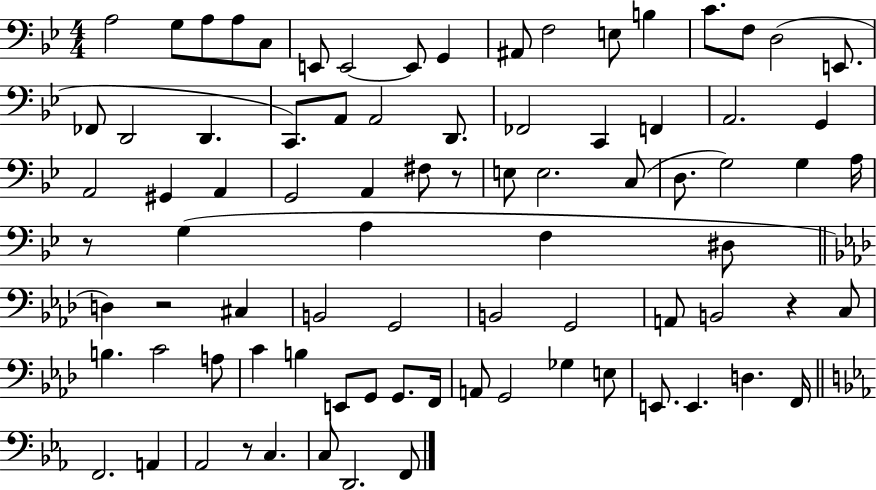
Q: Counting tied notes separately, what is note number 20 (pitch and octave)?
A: D2